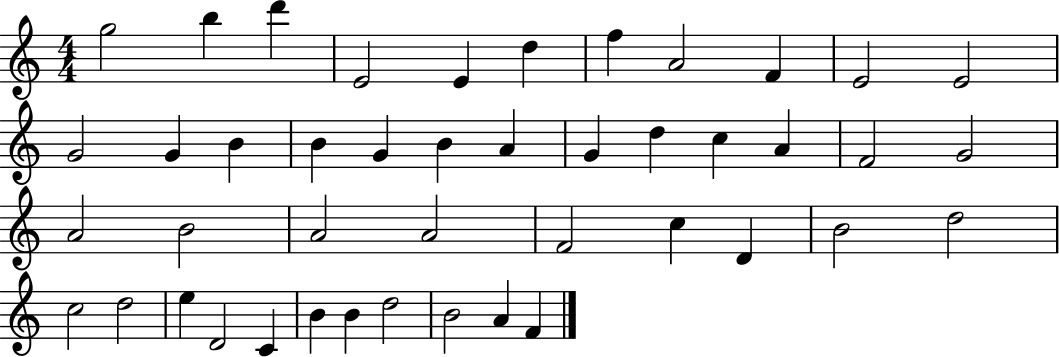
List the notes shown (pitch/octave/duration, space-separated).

G5/h B5/q D6/q E4/h E4/q D5/q F5/q A4/h F4/q E4/h E4/h G4/h G4/q B4/q B4/q G4/q B4/q A4/q G4/q D5/q C5/q A4/q F4/h G4/h A4/h B4/h A4/h A4/h F4/h C5/q D4/q B4/h D5/h C5/h D5/h E5/q D4/h C4/q B4/q B4/q D5/h B4/h A4/q F4/q